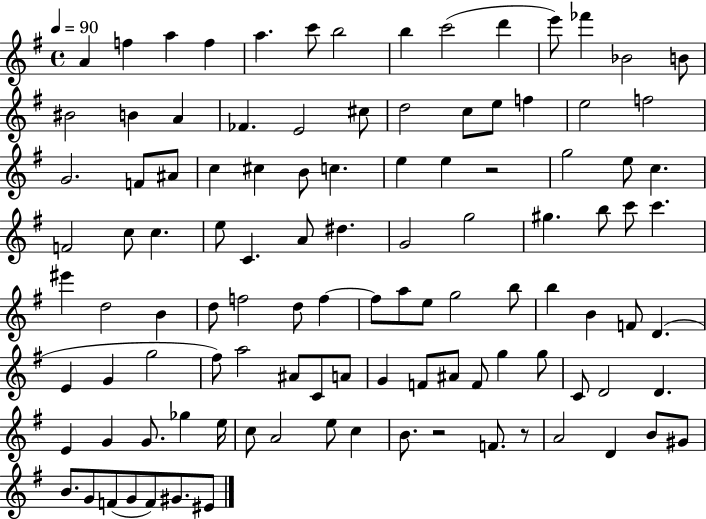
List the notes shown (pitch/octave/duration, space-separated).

A4/q F5/q A5/q F5/q A5/q. C6/e B5/h B5/q C6/h D6/q E6/e Fb6/q Bb4/h B4/e B#4/h B4/q A4/q Fb4/q. E4/h C#5/e D5/h C5/e E5/e F5/q E5/h F5/h G4/h. F4/e A#4/e C5/q C#5/q B4/e C5/q. E5/q E5/q R/h G5/h E5/e C5/q. F4/h C5/e C5/q. E5/e C4/q. A4/e D#5/q. G4/h G5/h G#5/q. B5/e C6/e C6/q. E#6/q D5/h B4/q D5/e F5/h D5/e F5/q F5/e A5/e E5/e G5/h B5/e B5/q B4/q F4/e D4/q. E4/q G4/q G5/h F#5/e A5/h A#4/e C4/e A4/e G4/q F4/e A#4/e F4/e G5/q G5/e C4/e D4/h D4/q. E4/q G4/q G4/e. Gb5/q E5/s C5/e A4/h E5/e C5/q B4/e. R/h F4/e. R/e A4/h D4/q B4/e G#4/e B4/e. G4/e F4/e G4/e F4/e G#4/e. E#4/e